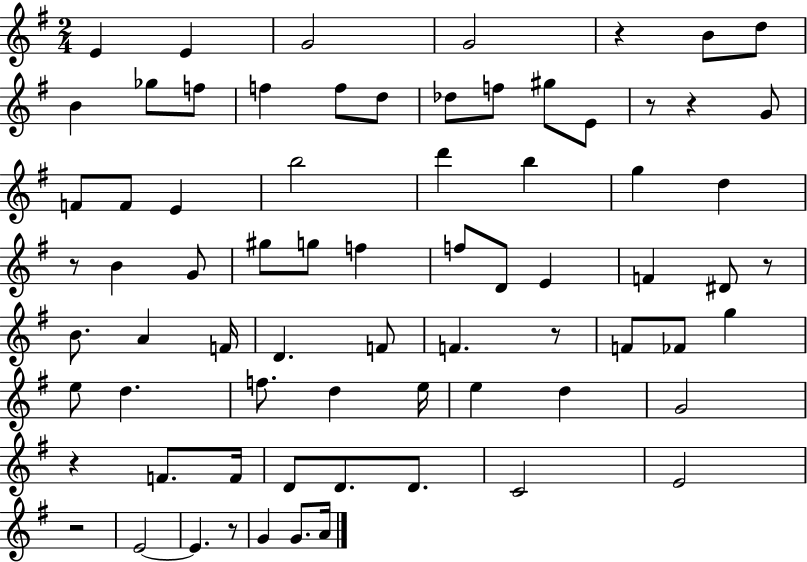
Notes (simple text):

E4/q E4/q G4/h G4/h R/q B4/e D5/e B4/q Gb5/e F5/e F5/q F5/e D5/e Db5/e F5/e G#5/e E4/e R/e R/q G4/e F4/e F4/e E4/q B5/h D6/q B5/q G5/q D5/q R/e B4/q G4/e G#5/e G5/e F5/q F5/e D4/e E4/q F4/q D#4/e R/e B4/e. A4/q F4/s D4/q. F4/e F4/q. R/e F4/e Fb4/e G5/q E5/e D5/q. F5/e. D5/q E5/s E5/q D5/q G4/h R/q F4/e. F4/s D4/e D4/e. D4/e. C4/h E4/h R/h E4/h E4/q. R/e G4/q G4/e. A4/s